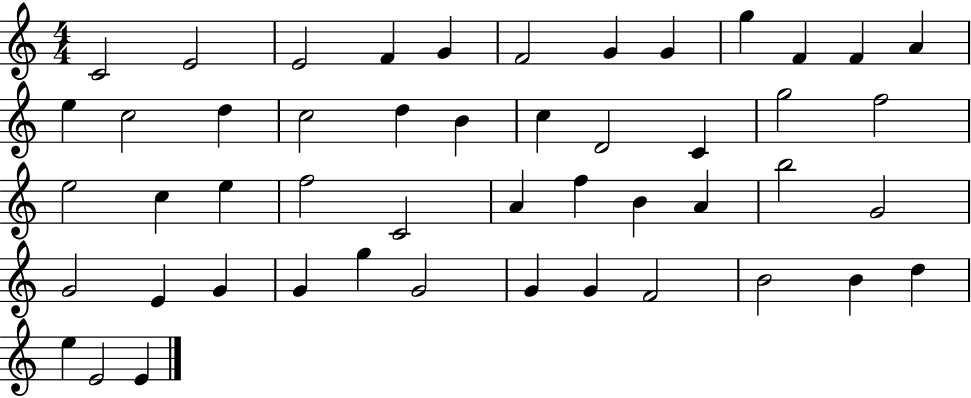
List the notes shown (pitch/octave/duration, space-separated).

C4/h E4/h E4/h F4/q G4/q F4/h G4/q G4/q G5/q F4/q F4/q A4/q E5/q C5/h D5/q C5/h D5/q B4/q C5/q D4/h C4/q G5/h F5/h E5/h C5/q E5/q F5/h C4/h A4/q F5/q B4/q A4/q B5/h G4/h G4/h E4/q G4/q G4/q G5/q G4/h G4/q G4/q F4/h B4/h B4/q D5/q E5/q E4/h E4/q